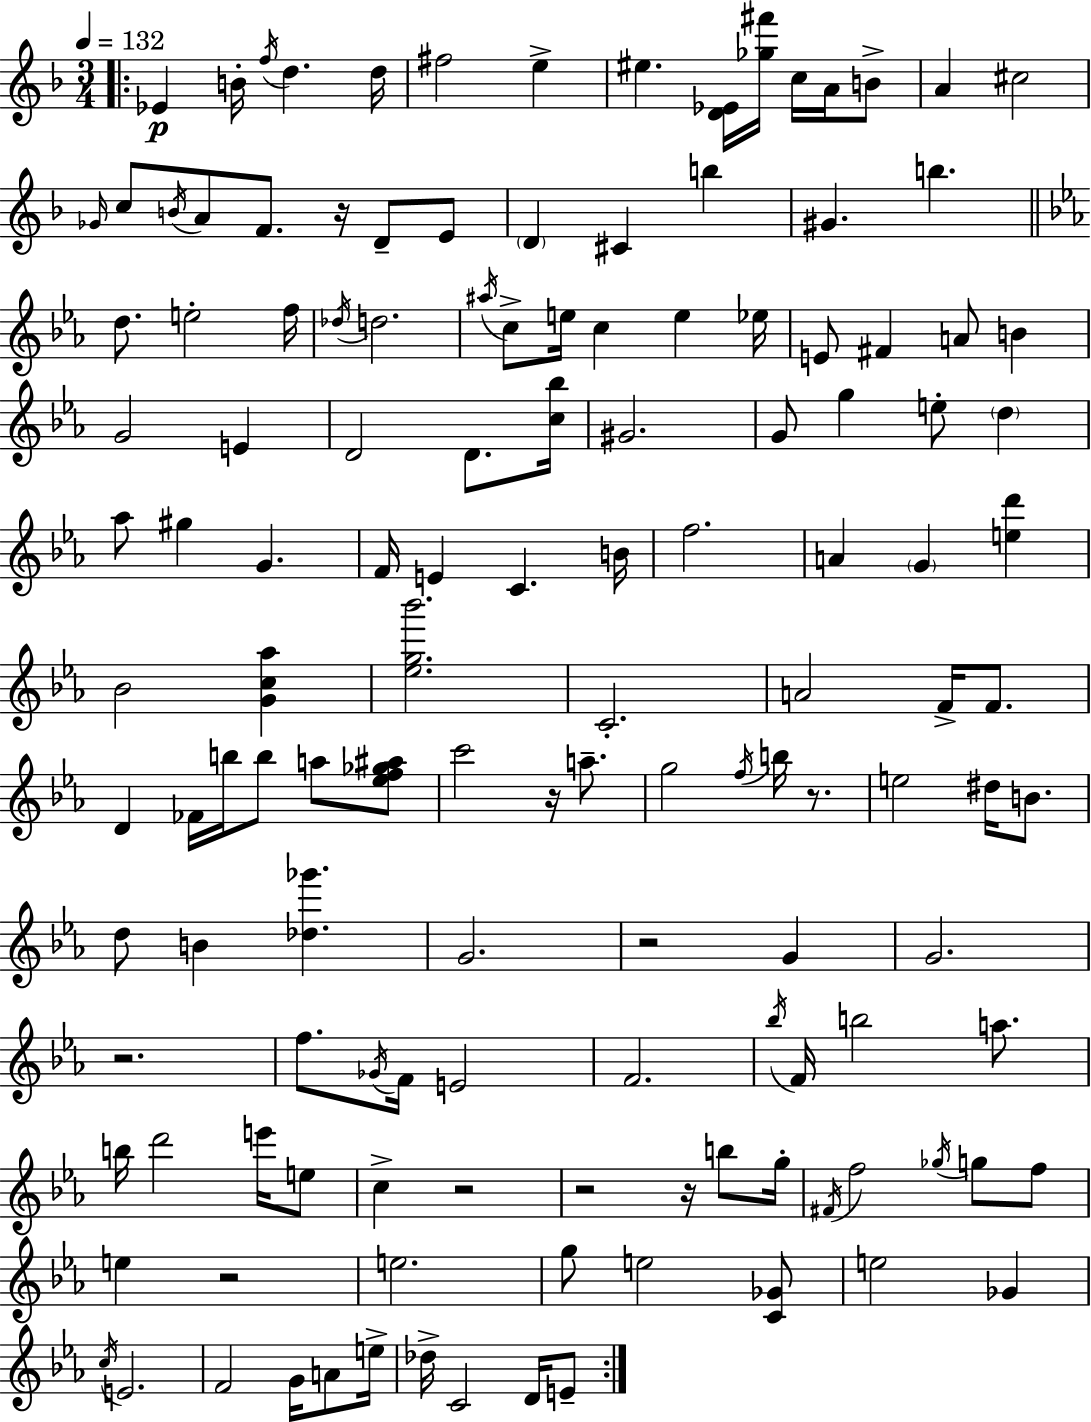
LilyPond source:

{
  \clef treble
  \numericTimeSignature
  \time 3/4
  \key f \major
  \tempo 4 = 132
  \repeat volta 2 { \bar ".|:" ees'4\p b'16-. \acciaccatura { f''16 } d''4. d''16 | fis''2 e''4-> | eis''4. <d' ees'>16 <ges'' fis'''>16 c''16 a'16 b'8-> | a'4 cis''2 | \break \grace { ges'16 } c''8 \acciaccatura { b'16 } a'8 f'8. r16 d'8-- e'8 | \parenthesize d'4 cis'4 b''4 | gis'4. b''4. | \bar "||" \break \key ees \major d''8. e''2-. f''16 | \acciaccatura { des''16 } d''2. | \acciaccatura { ais''16 } c''8-> e''16 c''4 e''4 ees''16 | e'8 fis'4 a'8 b'4 | \break g'2 e'4 | d'2 d'8. <c'' bes''>16 | gis'2. | g'8 g''4 e''8-. \parenthesize d''4 | \break aes''8 gis''4 g'4. | f'16 e'4 c'4. b'16 | f''2. | a'4 \parenthesize g'4 <e'' d'''>4 | \break bes'2 <g' c'' aes''>4 | <ees'' g'' bes'''>2. | c'2.-. | a'2 f'16-> f'8. | \break d'4 fes'16 b''16 b''8 a''8 <ees'' f'' ges'' ais''>8 | c'''2 r16 a''8.-- | g''2 \acciaccatura { f''16 } b''16 r8. | e''2 dis''16 b'8. | \break d''8 b'4 <des'' ges'''>4. | g'2. | r2 g'4 | g'2. | \break r2. | f''8. \acciaccatura { ges'16 } f'16 e'2 | f'2. | \acciaccatura { bes''16 } f'16 b''2 a''8. | \break b''16 d'''2 e'''16 e''8 | c''4-> r2 | r2 r16 b''8 g''16-. | \acciaccatura { fis'16 } f''2 \acciaccatura { ges''16 } g''8 f''8 | \break e''4 r2 | e''2. | g''8 e''2 <c' ges'>8 | e''2 ges'4 | \break \acciaccatura { c''16 } e'2. | f'2 g'16 a'8 e''16-> | des''16-> c'2 d'16 e'8-- | }
}